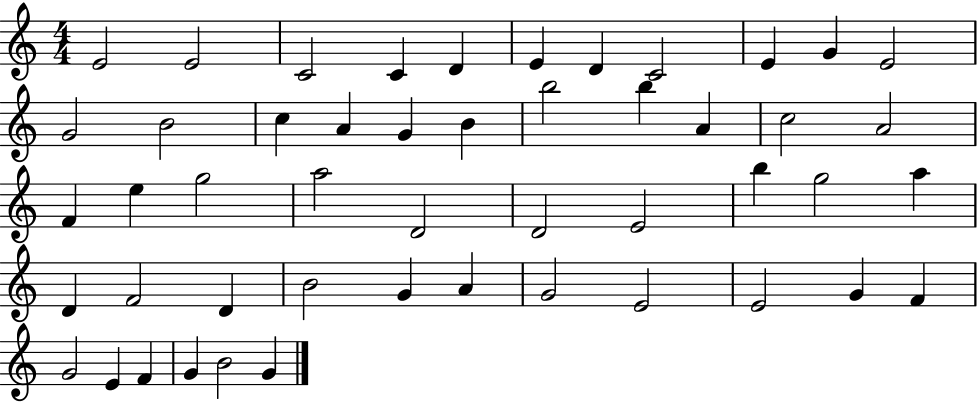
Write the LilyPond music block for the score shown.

{
  \clef treble
  \numericTimeSignature
  \time 4/4
  \key c \major
  e'2 e'2 | c'2 c'4 d'4 | e'4 d'4 c'2 | e'4 g'4 e'2 | \break g'2 b'2 | c''4 a'4 g'4 b'4 | b''2 b''4 a'4 | c''2 a'2 | \break f'4 e''4 g''2 | a''2 d'2 | d'2 e'2 | b''4 g''2 a''4 | \break d'4 f'2 d'4 | b'2 g'4 a'4 | g'2 e'2 | e'2 g'4 f'4 | \break g'2 e'4 f'4 | g'4 b'2 g'4 | \bar "|."
}